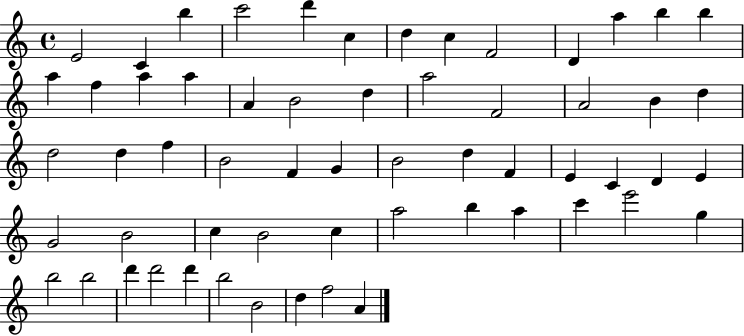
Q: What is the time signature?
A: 4/4